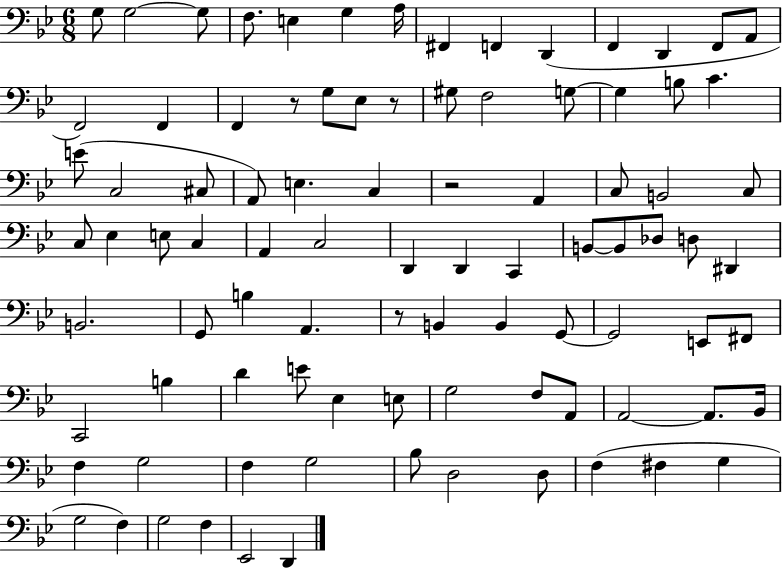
{
  \clef bass
  \numericTimeSignature
  \time 6/8
  \key bes \major
  g8 g2~ g8 | f8. e4 g4 a16 | fis,4 f,4 d,4( | f,4 d,4 f,8 a,8 | \break f,2) f,4 | f,4 r8 g8 ees8 r8 | gis8 f2 g8~ | g4 b8 c'4. | \break e'8( c2 cis8 | a,8) e4. c4 | r2 a,4 | c8 b,2 c8 | \break c8 ees4 e8 c4 | a,4 c2 | d,4 d,4 c,4 | b,8~ b,8 des8 d8 dis,4 | \break b,2. | g,8 b4 a,4. | r8 b,4 b,4 g,8~ | g,2 e,8 fis,8 | \break c,2 b4 | d'4 e'8 ees4 e8 | g2 f8 a,8 | a,2~ a,8. bes,16 | \break f4 g2 | f4 g2 | bes8 d2 d8 | f4( fis4 g4 | \break g2 f4) | g2 f4 | ees,2 d,4 | \bar "|."
}